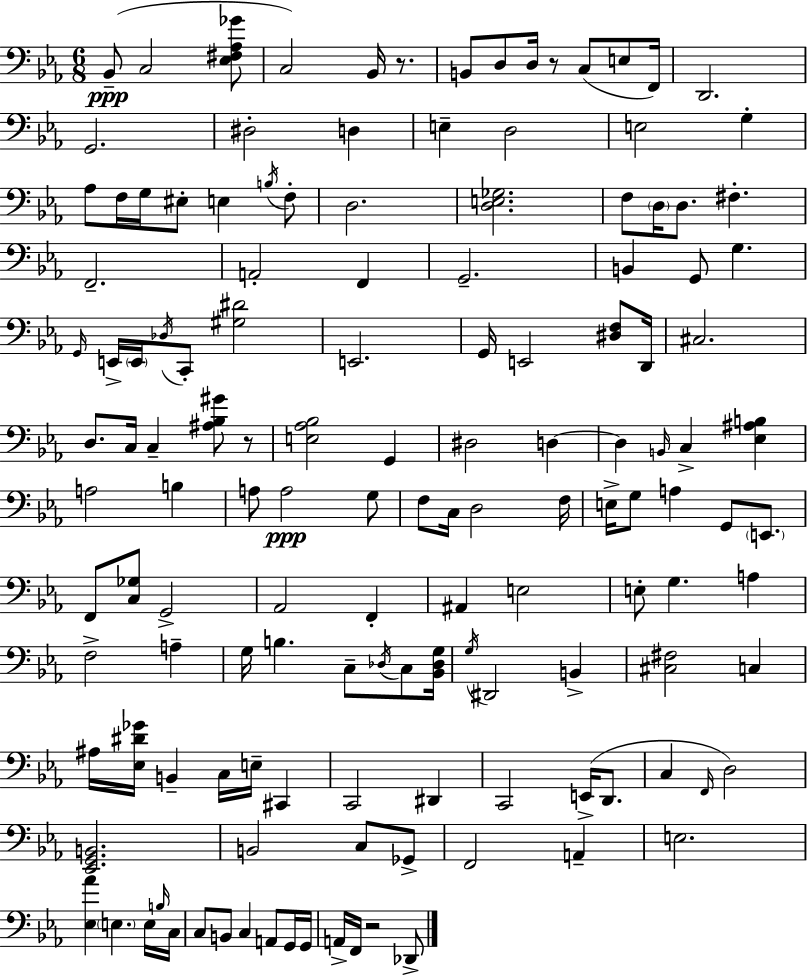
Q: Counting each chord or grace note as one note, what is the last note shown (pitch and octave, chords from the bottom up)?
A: Db2